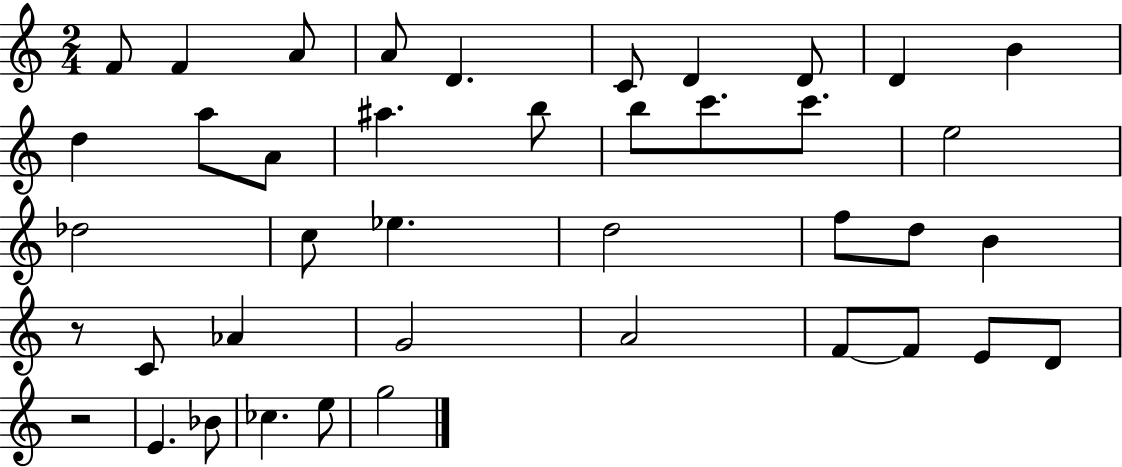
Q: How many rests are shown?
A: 2